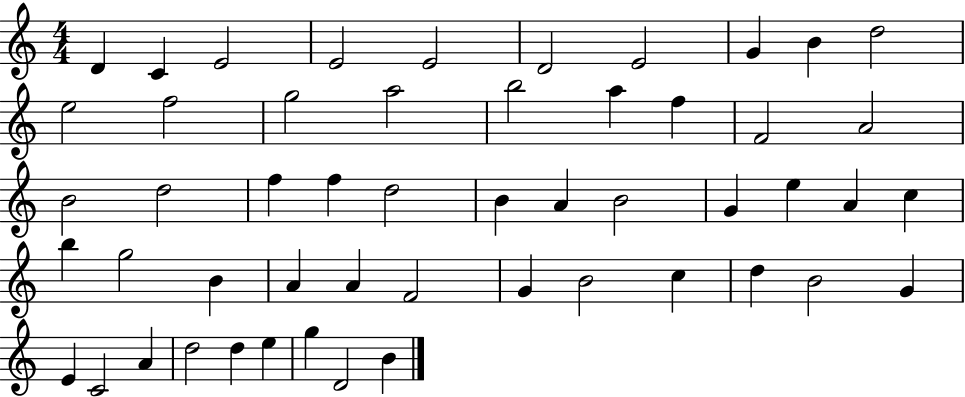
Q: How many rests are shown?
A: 0